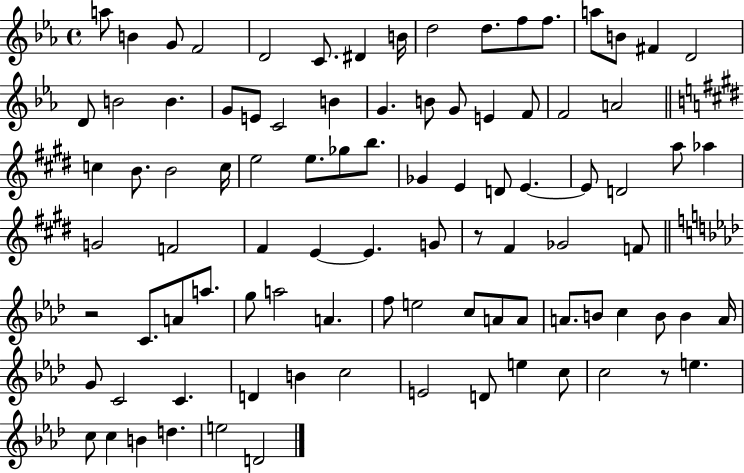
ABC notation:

X:1
T:
M:C
L:1/8
K:Eb
=a =B2 G F4 | D4 C3/2 ^D2 =B/2 | d4 d3/2 f f3/2 | =a =B ^F2 D4 |
D =B4 =B3 | G =E C4 =B2 | G3 =B G =E2 F | F4 =A4 ||
K:E
=c2 B3/2 B4 =c/2 | e4 e3/2 _g b3/2 | _G2 E2 =D E3- | E =D4 a _a2 |
=G4 =F4 | F2 E2- E3 =G | z F2 _G4 =F ||
K:Ab
z4 C3/2 =A =a3/2 | g =a4 =A3 | f =e4 c =A =A | =A3/2 =B c2 =B =B2 =A/2 |
G C4 C3 | =D2 =B2 c4 | =E4 =D =e2 c | c4 z =e3 |
c c2 =B2 =d3 | =e4 =D4 |]